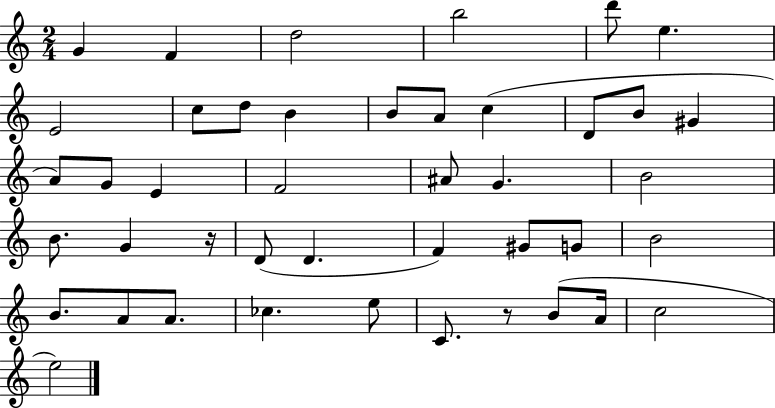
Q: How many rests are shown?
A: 2